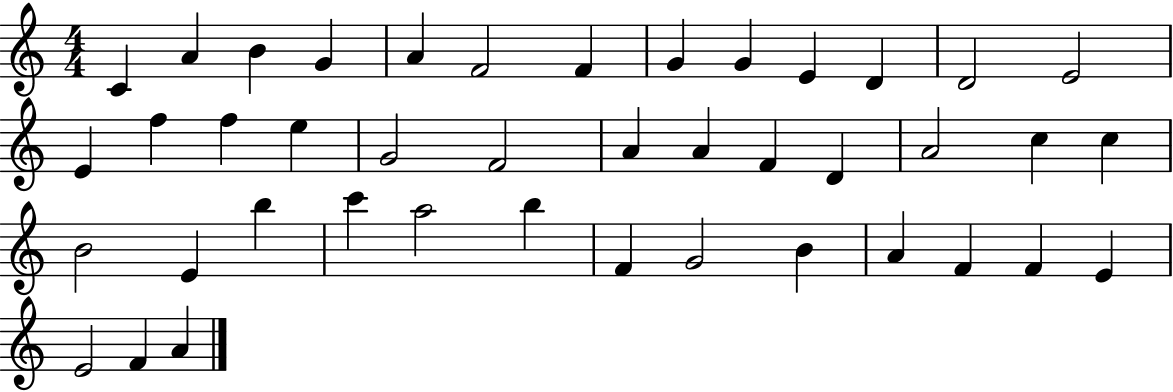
C4/q A4/q B4/q G4/q A4/q F4/h F4/q G4/q G4/q E4/q D4/q D4/h E4/h E4/q F5/q F5/q E5/q G4/h F4/h A4/q A4/q F4/q D4/q A4/h C5/q C5/q B4/h E4/q B5/q C6/q A5/h B5/q F4/q G4/h B4/q A4/q F4/q F4/q E4/q E4/h F4/q A4/q